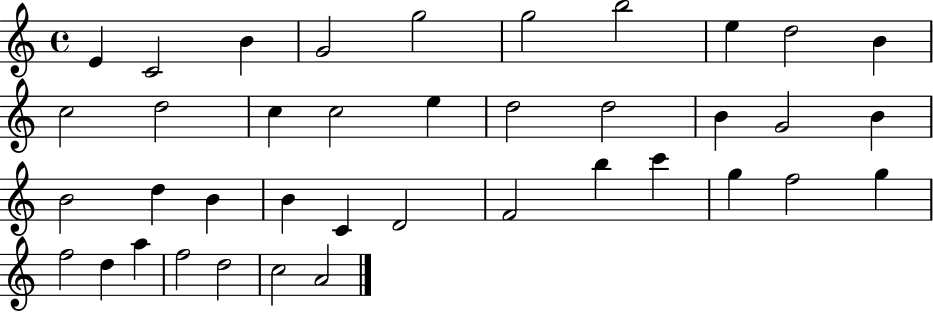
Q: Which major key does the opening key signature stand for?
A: C major